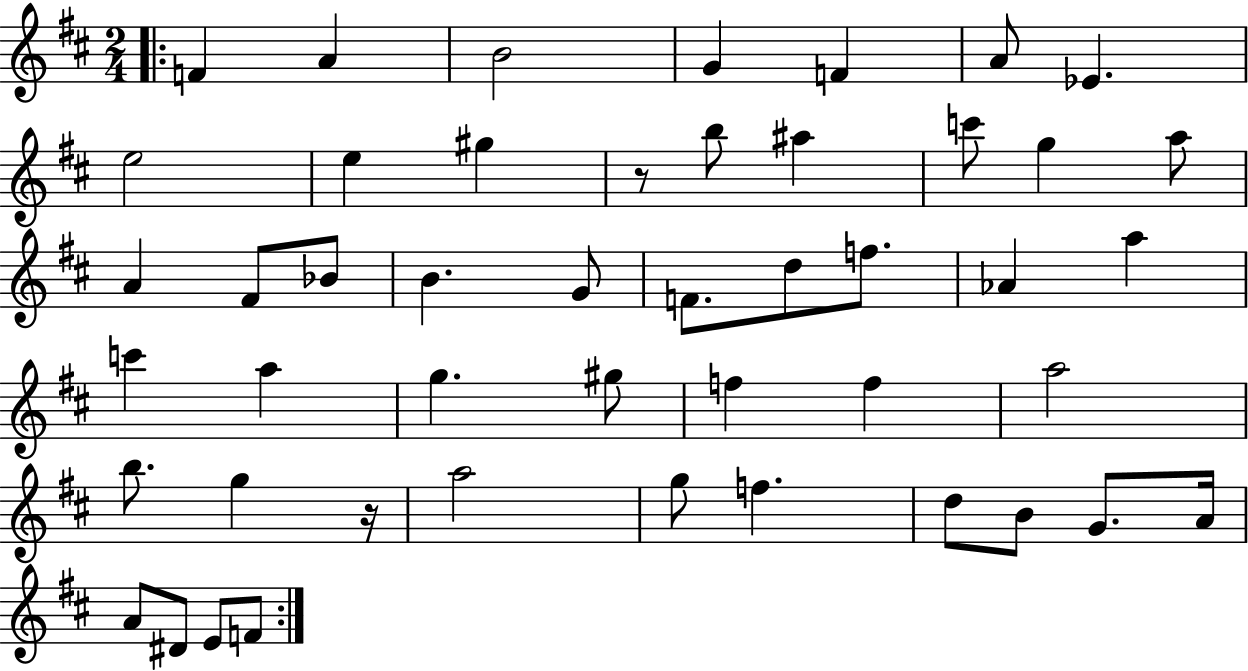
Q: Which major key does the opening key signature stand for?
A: D major